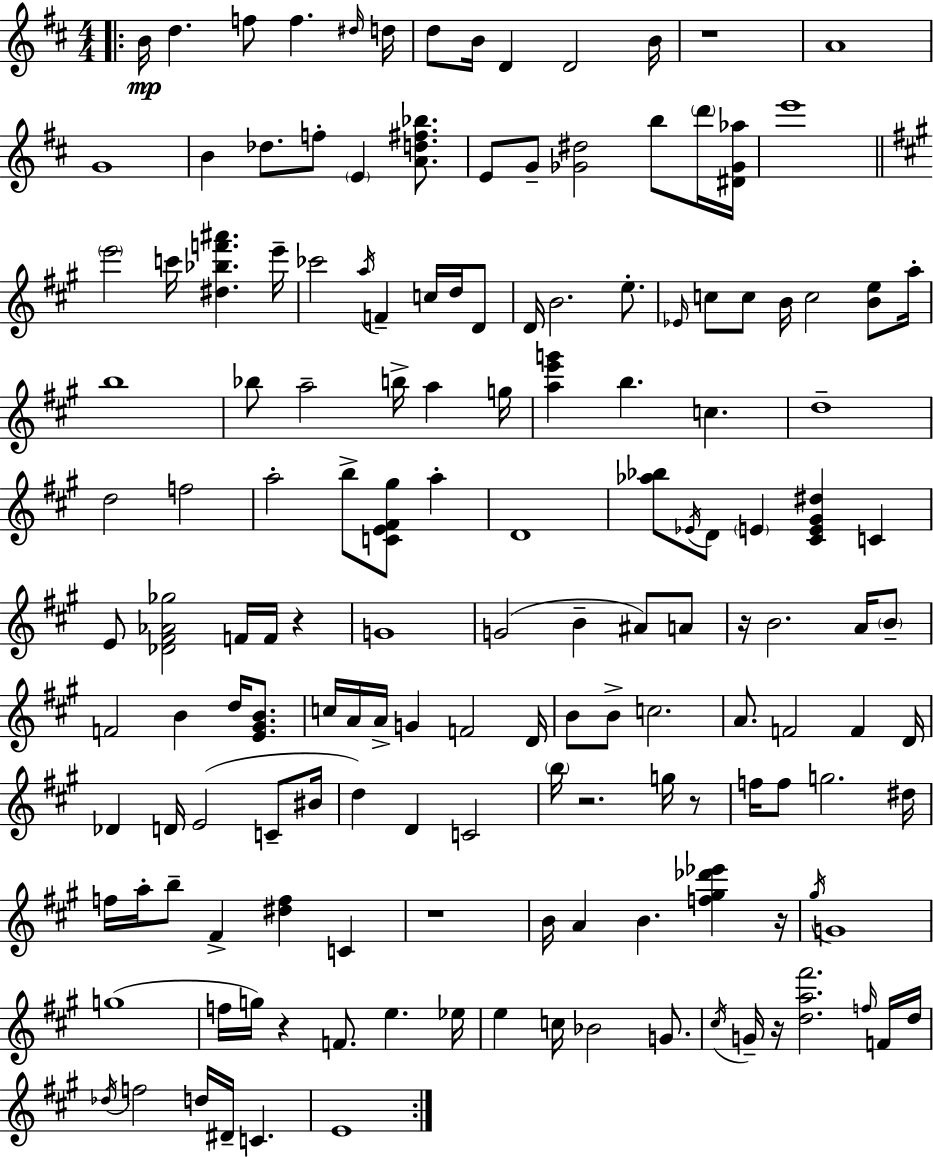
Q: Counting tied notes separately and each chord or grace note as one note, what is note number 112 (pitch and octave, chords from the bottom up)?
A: F5